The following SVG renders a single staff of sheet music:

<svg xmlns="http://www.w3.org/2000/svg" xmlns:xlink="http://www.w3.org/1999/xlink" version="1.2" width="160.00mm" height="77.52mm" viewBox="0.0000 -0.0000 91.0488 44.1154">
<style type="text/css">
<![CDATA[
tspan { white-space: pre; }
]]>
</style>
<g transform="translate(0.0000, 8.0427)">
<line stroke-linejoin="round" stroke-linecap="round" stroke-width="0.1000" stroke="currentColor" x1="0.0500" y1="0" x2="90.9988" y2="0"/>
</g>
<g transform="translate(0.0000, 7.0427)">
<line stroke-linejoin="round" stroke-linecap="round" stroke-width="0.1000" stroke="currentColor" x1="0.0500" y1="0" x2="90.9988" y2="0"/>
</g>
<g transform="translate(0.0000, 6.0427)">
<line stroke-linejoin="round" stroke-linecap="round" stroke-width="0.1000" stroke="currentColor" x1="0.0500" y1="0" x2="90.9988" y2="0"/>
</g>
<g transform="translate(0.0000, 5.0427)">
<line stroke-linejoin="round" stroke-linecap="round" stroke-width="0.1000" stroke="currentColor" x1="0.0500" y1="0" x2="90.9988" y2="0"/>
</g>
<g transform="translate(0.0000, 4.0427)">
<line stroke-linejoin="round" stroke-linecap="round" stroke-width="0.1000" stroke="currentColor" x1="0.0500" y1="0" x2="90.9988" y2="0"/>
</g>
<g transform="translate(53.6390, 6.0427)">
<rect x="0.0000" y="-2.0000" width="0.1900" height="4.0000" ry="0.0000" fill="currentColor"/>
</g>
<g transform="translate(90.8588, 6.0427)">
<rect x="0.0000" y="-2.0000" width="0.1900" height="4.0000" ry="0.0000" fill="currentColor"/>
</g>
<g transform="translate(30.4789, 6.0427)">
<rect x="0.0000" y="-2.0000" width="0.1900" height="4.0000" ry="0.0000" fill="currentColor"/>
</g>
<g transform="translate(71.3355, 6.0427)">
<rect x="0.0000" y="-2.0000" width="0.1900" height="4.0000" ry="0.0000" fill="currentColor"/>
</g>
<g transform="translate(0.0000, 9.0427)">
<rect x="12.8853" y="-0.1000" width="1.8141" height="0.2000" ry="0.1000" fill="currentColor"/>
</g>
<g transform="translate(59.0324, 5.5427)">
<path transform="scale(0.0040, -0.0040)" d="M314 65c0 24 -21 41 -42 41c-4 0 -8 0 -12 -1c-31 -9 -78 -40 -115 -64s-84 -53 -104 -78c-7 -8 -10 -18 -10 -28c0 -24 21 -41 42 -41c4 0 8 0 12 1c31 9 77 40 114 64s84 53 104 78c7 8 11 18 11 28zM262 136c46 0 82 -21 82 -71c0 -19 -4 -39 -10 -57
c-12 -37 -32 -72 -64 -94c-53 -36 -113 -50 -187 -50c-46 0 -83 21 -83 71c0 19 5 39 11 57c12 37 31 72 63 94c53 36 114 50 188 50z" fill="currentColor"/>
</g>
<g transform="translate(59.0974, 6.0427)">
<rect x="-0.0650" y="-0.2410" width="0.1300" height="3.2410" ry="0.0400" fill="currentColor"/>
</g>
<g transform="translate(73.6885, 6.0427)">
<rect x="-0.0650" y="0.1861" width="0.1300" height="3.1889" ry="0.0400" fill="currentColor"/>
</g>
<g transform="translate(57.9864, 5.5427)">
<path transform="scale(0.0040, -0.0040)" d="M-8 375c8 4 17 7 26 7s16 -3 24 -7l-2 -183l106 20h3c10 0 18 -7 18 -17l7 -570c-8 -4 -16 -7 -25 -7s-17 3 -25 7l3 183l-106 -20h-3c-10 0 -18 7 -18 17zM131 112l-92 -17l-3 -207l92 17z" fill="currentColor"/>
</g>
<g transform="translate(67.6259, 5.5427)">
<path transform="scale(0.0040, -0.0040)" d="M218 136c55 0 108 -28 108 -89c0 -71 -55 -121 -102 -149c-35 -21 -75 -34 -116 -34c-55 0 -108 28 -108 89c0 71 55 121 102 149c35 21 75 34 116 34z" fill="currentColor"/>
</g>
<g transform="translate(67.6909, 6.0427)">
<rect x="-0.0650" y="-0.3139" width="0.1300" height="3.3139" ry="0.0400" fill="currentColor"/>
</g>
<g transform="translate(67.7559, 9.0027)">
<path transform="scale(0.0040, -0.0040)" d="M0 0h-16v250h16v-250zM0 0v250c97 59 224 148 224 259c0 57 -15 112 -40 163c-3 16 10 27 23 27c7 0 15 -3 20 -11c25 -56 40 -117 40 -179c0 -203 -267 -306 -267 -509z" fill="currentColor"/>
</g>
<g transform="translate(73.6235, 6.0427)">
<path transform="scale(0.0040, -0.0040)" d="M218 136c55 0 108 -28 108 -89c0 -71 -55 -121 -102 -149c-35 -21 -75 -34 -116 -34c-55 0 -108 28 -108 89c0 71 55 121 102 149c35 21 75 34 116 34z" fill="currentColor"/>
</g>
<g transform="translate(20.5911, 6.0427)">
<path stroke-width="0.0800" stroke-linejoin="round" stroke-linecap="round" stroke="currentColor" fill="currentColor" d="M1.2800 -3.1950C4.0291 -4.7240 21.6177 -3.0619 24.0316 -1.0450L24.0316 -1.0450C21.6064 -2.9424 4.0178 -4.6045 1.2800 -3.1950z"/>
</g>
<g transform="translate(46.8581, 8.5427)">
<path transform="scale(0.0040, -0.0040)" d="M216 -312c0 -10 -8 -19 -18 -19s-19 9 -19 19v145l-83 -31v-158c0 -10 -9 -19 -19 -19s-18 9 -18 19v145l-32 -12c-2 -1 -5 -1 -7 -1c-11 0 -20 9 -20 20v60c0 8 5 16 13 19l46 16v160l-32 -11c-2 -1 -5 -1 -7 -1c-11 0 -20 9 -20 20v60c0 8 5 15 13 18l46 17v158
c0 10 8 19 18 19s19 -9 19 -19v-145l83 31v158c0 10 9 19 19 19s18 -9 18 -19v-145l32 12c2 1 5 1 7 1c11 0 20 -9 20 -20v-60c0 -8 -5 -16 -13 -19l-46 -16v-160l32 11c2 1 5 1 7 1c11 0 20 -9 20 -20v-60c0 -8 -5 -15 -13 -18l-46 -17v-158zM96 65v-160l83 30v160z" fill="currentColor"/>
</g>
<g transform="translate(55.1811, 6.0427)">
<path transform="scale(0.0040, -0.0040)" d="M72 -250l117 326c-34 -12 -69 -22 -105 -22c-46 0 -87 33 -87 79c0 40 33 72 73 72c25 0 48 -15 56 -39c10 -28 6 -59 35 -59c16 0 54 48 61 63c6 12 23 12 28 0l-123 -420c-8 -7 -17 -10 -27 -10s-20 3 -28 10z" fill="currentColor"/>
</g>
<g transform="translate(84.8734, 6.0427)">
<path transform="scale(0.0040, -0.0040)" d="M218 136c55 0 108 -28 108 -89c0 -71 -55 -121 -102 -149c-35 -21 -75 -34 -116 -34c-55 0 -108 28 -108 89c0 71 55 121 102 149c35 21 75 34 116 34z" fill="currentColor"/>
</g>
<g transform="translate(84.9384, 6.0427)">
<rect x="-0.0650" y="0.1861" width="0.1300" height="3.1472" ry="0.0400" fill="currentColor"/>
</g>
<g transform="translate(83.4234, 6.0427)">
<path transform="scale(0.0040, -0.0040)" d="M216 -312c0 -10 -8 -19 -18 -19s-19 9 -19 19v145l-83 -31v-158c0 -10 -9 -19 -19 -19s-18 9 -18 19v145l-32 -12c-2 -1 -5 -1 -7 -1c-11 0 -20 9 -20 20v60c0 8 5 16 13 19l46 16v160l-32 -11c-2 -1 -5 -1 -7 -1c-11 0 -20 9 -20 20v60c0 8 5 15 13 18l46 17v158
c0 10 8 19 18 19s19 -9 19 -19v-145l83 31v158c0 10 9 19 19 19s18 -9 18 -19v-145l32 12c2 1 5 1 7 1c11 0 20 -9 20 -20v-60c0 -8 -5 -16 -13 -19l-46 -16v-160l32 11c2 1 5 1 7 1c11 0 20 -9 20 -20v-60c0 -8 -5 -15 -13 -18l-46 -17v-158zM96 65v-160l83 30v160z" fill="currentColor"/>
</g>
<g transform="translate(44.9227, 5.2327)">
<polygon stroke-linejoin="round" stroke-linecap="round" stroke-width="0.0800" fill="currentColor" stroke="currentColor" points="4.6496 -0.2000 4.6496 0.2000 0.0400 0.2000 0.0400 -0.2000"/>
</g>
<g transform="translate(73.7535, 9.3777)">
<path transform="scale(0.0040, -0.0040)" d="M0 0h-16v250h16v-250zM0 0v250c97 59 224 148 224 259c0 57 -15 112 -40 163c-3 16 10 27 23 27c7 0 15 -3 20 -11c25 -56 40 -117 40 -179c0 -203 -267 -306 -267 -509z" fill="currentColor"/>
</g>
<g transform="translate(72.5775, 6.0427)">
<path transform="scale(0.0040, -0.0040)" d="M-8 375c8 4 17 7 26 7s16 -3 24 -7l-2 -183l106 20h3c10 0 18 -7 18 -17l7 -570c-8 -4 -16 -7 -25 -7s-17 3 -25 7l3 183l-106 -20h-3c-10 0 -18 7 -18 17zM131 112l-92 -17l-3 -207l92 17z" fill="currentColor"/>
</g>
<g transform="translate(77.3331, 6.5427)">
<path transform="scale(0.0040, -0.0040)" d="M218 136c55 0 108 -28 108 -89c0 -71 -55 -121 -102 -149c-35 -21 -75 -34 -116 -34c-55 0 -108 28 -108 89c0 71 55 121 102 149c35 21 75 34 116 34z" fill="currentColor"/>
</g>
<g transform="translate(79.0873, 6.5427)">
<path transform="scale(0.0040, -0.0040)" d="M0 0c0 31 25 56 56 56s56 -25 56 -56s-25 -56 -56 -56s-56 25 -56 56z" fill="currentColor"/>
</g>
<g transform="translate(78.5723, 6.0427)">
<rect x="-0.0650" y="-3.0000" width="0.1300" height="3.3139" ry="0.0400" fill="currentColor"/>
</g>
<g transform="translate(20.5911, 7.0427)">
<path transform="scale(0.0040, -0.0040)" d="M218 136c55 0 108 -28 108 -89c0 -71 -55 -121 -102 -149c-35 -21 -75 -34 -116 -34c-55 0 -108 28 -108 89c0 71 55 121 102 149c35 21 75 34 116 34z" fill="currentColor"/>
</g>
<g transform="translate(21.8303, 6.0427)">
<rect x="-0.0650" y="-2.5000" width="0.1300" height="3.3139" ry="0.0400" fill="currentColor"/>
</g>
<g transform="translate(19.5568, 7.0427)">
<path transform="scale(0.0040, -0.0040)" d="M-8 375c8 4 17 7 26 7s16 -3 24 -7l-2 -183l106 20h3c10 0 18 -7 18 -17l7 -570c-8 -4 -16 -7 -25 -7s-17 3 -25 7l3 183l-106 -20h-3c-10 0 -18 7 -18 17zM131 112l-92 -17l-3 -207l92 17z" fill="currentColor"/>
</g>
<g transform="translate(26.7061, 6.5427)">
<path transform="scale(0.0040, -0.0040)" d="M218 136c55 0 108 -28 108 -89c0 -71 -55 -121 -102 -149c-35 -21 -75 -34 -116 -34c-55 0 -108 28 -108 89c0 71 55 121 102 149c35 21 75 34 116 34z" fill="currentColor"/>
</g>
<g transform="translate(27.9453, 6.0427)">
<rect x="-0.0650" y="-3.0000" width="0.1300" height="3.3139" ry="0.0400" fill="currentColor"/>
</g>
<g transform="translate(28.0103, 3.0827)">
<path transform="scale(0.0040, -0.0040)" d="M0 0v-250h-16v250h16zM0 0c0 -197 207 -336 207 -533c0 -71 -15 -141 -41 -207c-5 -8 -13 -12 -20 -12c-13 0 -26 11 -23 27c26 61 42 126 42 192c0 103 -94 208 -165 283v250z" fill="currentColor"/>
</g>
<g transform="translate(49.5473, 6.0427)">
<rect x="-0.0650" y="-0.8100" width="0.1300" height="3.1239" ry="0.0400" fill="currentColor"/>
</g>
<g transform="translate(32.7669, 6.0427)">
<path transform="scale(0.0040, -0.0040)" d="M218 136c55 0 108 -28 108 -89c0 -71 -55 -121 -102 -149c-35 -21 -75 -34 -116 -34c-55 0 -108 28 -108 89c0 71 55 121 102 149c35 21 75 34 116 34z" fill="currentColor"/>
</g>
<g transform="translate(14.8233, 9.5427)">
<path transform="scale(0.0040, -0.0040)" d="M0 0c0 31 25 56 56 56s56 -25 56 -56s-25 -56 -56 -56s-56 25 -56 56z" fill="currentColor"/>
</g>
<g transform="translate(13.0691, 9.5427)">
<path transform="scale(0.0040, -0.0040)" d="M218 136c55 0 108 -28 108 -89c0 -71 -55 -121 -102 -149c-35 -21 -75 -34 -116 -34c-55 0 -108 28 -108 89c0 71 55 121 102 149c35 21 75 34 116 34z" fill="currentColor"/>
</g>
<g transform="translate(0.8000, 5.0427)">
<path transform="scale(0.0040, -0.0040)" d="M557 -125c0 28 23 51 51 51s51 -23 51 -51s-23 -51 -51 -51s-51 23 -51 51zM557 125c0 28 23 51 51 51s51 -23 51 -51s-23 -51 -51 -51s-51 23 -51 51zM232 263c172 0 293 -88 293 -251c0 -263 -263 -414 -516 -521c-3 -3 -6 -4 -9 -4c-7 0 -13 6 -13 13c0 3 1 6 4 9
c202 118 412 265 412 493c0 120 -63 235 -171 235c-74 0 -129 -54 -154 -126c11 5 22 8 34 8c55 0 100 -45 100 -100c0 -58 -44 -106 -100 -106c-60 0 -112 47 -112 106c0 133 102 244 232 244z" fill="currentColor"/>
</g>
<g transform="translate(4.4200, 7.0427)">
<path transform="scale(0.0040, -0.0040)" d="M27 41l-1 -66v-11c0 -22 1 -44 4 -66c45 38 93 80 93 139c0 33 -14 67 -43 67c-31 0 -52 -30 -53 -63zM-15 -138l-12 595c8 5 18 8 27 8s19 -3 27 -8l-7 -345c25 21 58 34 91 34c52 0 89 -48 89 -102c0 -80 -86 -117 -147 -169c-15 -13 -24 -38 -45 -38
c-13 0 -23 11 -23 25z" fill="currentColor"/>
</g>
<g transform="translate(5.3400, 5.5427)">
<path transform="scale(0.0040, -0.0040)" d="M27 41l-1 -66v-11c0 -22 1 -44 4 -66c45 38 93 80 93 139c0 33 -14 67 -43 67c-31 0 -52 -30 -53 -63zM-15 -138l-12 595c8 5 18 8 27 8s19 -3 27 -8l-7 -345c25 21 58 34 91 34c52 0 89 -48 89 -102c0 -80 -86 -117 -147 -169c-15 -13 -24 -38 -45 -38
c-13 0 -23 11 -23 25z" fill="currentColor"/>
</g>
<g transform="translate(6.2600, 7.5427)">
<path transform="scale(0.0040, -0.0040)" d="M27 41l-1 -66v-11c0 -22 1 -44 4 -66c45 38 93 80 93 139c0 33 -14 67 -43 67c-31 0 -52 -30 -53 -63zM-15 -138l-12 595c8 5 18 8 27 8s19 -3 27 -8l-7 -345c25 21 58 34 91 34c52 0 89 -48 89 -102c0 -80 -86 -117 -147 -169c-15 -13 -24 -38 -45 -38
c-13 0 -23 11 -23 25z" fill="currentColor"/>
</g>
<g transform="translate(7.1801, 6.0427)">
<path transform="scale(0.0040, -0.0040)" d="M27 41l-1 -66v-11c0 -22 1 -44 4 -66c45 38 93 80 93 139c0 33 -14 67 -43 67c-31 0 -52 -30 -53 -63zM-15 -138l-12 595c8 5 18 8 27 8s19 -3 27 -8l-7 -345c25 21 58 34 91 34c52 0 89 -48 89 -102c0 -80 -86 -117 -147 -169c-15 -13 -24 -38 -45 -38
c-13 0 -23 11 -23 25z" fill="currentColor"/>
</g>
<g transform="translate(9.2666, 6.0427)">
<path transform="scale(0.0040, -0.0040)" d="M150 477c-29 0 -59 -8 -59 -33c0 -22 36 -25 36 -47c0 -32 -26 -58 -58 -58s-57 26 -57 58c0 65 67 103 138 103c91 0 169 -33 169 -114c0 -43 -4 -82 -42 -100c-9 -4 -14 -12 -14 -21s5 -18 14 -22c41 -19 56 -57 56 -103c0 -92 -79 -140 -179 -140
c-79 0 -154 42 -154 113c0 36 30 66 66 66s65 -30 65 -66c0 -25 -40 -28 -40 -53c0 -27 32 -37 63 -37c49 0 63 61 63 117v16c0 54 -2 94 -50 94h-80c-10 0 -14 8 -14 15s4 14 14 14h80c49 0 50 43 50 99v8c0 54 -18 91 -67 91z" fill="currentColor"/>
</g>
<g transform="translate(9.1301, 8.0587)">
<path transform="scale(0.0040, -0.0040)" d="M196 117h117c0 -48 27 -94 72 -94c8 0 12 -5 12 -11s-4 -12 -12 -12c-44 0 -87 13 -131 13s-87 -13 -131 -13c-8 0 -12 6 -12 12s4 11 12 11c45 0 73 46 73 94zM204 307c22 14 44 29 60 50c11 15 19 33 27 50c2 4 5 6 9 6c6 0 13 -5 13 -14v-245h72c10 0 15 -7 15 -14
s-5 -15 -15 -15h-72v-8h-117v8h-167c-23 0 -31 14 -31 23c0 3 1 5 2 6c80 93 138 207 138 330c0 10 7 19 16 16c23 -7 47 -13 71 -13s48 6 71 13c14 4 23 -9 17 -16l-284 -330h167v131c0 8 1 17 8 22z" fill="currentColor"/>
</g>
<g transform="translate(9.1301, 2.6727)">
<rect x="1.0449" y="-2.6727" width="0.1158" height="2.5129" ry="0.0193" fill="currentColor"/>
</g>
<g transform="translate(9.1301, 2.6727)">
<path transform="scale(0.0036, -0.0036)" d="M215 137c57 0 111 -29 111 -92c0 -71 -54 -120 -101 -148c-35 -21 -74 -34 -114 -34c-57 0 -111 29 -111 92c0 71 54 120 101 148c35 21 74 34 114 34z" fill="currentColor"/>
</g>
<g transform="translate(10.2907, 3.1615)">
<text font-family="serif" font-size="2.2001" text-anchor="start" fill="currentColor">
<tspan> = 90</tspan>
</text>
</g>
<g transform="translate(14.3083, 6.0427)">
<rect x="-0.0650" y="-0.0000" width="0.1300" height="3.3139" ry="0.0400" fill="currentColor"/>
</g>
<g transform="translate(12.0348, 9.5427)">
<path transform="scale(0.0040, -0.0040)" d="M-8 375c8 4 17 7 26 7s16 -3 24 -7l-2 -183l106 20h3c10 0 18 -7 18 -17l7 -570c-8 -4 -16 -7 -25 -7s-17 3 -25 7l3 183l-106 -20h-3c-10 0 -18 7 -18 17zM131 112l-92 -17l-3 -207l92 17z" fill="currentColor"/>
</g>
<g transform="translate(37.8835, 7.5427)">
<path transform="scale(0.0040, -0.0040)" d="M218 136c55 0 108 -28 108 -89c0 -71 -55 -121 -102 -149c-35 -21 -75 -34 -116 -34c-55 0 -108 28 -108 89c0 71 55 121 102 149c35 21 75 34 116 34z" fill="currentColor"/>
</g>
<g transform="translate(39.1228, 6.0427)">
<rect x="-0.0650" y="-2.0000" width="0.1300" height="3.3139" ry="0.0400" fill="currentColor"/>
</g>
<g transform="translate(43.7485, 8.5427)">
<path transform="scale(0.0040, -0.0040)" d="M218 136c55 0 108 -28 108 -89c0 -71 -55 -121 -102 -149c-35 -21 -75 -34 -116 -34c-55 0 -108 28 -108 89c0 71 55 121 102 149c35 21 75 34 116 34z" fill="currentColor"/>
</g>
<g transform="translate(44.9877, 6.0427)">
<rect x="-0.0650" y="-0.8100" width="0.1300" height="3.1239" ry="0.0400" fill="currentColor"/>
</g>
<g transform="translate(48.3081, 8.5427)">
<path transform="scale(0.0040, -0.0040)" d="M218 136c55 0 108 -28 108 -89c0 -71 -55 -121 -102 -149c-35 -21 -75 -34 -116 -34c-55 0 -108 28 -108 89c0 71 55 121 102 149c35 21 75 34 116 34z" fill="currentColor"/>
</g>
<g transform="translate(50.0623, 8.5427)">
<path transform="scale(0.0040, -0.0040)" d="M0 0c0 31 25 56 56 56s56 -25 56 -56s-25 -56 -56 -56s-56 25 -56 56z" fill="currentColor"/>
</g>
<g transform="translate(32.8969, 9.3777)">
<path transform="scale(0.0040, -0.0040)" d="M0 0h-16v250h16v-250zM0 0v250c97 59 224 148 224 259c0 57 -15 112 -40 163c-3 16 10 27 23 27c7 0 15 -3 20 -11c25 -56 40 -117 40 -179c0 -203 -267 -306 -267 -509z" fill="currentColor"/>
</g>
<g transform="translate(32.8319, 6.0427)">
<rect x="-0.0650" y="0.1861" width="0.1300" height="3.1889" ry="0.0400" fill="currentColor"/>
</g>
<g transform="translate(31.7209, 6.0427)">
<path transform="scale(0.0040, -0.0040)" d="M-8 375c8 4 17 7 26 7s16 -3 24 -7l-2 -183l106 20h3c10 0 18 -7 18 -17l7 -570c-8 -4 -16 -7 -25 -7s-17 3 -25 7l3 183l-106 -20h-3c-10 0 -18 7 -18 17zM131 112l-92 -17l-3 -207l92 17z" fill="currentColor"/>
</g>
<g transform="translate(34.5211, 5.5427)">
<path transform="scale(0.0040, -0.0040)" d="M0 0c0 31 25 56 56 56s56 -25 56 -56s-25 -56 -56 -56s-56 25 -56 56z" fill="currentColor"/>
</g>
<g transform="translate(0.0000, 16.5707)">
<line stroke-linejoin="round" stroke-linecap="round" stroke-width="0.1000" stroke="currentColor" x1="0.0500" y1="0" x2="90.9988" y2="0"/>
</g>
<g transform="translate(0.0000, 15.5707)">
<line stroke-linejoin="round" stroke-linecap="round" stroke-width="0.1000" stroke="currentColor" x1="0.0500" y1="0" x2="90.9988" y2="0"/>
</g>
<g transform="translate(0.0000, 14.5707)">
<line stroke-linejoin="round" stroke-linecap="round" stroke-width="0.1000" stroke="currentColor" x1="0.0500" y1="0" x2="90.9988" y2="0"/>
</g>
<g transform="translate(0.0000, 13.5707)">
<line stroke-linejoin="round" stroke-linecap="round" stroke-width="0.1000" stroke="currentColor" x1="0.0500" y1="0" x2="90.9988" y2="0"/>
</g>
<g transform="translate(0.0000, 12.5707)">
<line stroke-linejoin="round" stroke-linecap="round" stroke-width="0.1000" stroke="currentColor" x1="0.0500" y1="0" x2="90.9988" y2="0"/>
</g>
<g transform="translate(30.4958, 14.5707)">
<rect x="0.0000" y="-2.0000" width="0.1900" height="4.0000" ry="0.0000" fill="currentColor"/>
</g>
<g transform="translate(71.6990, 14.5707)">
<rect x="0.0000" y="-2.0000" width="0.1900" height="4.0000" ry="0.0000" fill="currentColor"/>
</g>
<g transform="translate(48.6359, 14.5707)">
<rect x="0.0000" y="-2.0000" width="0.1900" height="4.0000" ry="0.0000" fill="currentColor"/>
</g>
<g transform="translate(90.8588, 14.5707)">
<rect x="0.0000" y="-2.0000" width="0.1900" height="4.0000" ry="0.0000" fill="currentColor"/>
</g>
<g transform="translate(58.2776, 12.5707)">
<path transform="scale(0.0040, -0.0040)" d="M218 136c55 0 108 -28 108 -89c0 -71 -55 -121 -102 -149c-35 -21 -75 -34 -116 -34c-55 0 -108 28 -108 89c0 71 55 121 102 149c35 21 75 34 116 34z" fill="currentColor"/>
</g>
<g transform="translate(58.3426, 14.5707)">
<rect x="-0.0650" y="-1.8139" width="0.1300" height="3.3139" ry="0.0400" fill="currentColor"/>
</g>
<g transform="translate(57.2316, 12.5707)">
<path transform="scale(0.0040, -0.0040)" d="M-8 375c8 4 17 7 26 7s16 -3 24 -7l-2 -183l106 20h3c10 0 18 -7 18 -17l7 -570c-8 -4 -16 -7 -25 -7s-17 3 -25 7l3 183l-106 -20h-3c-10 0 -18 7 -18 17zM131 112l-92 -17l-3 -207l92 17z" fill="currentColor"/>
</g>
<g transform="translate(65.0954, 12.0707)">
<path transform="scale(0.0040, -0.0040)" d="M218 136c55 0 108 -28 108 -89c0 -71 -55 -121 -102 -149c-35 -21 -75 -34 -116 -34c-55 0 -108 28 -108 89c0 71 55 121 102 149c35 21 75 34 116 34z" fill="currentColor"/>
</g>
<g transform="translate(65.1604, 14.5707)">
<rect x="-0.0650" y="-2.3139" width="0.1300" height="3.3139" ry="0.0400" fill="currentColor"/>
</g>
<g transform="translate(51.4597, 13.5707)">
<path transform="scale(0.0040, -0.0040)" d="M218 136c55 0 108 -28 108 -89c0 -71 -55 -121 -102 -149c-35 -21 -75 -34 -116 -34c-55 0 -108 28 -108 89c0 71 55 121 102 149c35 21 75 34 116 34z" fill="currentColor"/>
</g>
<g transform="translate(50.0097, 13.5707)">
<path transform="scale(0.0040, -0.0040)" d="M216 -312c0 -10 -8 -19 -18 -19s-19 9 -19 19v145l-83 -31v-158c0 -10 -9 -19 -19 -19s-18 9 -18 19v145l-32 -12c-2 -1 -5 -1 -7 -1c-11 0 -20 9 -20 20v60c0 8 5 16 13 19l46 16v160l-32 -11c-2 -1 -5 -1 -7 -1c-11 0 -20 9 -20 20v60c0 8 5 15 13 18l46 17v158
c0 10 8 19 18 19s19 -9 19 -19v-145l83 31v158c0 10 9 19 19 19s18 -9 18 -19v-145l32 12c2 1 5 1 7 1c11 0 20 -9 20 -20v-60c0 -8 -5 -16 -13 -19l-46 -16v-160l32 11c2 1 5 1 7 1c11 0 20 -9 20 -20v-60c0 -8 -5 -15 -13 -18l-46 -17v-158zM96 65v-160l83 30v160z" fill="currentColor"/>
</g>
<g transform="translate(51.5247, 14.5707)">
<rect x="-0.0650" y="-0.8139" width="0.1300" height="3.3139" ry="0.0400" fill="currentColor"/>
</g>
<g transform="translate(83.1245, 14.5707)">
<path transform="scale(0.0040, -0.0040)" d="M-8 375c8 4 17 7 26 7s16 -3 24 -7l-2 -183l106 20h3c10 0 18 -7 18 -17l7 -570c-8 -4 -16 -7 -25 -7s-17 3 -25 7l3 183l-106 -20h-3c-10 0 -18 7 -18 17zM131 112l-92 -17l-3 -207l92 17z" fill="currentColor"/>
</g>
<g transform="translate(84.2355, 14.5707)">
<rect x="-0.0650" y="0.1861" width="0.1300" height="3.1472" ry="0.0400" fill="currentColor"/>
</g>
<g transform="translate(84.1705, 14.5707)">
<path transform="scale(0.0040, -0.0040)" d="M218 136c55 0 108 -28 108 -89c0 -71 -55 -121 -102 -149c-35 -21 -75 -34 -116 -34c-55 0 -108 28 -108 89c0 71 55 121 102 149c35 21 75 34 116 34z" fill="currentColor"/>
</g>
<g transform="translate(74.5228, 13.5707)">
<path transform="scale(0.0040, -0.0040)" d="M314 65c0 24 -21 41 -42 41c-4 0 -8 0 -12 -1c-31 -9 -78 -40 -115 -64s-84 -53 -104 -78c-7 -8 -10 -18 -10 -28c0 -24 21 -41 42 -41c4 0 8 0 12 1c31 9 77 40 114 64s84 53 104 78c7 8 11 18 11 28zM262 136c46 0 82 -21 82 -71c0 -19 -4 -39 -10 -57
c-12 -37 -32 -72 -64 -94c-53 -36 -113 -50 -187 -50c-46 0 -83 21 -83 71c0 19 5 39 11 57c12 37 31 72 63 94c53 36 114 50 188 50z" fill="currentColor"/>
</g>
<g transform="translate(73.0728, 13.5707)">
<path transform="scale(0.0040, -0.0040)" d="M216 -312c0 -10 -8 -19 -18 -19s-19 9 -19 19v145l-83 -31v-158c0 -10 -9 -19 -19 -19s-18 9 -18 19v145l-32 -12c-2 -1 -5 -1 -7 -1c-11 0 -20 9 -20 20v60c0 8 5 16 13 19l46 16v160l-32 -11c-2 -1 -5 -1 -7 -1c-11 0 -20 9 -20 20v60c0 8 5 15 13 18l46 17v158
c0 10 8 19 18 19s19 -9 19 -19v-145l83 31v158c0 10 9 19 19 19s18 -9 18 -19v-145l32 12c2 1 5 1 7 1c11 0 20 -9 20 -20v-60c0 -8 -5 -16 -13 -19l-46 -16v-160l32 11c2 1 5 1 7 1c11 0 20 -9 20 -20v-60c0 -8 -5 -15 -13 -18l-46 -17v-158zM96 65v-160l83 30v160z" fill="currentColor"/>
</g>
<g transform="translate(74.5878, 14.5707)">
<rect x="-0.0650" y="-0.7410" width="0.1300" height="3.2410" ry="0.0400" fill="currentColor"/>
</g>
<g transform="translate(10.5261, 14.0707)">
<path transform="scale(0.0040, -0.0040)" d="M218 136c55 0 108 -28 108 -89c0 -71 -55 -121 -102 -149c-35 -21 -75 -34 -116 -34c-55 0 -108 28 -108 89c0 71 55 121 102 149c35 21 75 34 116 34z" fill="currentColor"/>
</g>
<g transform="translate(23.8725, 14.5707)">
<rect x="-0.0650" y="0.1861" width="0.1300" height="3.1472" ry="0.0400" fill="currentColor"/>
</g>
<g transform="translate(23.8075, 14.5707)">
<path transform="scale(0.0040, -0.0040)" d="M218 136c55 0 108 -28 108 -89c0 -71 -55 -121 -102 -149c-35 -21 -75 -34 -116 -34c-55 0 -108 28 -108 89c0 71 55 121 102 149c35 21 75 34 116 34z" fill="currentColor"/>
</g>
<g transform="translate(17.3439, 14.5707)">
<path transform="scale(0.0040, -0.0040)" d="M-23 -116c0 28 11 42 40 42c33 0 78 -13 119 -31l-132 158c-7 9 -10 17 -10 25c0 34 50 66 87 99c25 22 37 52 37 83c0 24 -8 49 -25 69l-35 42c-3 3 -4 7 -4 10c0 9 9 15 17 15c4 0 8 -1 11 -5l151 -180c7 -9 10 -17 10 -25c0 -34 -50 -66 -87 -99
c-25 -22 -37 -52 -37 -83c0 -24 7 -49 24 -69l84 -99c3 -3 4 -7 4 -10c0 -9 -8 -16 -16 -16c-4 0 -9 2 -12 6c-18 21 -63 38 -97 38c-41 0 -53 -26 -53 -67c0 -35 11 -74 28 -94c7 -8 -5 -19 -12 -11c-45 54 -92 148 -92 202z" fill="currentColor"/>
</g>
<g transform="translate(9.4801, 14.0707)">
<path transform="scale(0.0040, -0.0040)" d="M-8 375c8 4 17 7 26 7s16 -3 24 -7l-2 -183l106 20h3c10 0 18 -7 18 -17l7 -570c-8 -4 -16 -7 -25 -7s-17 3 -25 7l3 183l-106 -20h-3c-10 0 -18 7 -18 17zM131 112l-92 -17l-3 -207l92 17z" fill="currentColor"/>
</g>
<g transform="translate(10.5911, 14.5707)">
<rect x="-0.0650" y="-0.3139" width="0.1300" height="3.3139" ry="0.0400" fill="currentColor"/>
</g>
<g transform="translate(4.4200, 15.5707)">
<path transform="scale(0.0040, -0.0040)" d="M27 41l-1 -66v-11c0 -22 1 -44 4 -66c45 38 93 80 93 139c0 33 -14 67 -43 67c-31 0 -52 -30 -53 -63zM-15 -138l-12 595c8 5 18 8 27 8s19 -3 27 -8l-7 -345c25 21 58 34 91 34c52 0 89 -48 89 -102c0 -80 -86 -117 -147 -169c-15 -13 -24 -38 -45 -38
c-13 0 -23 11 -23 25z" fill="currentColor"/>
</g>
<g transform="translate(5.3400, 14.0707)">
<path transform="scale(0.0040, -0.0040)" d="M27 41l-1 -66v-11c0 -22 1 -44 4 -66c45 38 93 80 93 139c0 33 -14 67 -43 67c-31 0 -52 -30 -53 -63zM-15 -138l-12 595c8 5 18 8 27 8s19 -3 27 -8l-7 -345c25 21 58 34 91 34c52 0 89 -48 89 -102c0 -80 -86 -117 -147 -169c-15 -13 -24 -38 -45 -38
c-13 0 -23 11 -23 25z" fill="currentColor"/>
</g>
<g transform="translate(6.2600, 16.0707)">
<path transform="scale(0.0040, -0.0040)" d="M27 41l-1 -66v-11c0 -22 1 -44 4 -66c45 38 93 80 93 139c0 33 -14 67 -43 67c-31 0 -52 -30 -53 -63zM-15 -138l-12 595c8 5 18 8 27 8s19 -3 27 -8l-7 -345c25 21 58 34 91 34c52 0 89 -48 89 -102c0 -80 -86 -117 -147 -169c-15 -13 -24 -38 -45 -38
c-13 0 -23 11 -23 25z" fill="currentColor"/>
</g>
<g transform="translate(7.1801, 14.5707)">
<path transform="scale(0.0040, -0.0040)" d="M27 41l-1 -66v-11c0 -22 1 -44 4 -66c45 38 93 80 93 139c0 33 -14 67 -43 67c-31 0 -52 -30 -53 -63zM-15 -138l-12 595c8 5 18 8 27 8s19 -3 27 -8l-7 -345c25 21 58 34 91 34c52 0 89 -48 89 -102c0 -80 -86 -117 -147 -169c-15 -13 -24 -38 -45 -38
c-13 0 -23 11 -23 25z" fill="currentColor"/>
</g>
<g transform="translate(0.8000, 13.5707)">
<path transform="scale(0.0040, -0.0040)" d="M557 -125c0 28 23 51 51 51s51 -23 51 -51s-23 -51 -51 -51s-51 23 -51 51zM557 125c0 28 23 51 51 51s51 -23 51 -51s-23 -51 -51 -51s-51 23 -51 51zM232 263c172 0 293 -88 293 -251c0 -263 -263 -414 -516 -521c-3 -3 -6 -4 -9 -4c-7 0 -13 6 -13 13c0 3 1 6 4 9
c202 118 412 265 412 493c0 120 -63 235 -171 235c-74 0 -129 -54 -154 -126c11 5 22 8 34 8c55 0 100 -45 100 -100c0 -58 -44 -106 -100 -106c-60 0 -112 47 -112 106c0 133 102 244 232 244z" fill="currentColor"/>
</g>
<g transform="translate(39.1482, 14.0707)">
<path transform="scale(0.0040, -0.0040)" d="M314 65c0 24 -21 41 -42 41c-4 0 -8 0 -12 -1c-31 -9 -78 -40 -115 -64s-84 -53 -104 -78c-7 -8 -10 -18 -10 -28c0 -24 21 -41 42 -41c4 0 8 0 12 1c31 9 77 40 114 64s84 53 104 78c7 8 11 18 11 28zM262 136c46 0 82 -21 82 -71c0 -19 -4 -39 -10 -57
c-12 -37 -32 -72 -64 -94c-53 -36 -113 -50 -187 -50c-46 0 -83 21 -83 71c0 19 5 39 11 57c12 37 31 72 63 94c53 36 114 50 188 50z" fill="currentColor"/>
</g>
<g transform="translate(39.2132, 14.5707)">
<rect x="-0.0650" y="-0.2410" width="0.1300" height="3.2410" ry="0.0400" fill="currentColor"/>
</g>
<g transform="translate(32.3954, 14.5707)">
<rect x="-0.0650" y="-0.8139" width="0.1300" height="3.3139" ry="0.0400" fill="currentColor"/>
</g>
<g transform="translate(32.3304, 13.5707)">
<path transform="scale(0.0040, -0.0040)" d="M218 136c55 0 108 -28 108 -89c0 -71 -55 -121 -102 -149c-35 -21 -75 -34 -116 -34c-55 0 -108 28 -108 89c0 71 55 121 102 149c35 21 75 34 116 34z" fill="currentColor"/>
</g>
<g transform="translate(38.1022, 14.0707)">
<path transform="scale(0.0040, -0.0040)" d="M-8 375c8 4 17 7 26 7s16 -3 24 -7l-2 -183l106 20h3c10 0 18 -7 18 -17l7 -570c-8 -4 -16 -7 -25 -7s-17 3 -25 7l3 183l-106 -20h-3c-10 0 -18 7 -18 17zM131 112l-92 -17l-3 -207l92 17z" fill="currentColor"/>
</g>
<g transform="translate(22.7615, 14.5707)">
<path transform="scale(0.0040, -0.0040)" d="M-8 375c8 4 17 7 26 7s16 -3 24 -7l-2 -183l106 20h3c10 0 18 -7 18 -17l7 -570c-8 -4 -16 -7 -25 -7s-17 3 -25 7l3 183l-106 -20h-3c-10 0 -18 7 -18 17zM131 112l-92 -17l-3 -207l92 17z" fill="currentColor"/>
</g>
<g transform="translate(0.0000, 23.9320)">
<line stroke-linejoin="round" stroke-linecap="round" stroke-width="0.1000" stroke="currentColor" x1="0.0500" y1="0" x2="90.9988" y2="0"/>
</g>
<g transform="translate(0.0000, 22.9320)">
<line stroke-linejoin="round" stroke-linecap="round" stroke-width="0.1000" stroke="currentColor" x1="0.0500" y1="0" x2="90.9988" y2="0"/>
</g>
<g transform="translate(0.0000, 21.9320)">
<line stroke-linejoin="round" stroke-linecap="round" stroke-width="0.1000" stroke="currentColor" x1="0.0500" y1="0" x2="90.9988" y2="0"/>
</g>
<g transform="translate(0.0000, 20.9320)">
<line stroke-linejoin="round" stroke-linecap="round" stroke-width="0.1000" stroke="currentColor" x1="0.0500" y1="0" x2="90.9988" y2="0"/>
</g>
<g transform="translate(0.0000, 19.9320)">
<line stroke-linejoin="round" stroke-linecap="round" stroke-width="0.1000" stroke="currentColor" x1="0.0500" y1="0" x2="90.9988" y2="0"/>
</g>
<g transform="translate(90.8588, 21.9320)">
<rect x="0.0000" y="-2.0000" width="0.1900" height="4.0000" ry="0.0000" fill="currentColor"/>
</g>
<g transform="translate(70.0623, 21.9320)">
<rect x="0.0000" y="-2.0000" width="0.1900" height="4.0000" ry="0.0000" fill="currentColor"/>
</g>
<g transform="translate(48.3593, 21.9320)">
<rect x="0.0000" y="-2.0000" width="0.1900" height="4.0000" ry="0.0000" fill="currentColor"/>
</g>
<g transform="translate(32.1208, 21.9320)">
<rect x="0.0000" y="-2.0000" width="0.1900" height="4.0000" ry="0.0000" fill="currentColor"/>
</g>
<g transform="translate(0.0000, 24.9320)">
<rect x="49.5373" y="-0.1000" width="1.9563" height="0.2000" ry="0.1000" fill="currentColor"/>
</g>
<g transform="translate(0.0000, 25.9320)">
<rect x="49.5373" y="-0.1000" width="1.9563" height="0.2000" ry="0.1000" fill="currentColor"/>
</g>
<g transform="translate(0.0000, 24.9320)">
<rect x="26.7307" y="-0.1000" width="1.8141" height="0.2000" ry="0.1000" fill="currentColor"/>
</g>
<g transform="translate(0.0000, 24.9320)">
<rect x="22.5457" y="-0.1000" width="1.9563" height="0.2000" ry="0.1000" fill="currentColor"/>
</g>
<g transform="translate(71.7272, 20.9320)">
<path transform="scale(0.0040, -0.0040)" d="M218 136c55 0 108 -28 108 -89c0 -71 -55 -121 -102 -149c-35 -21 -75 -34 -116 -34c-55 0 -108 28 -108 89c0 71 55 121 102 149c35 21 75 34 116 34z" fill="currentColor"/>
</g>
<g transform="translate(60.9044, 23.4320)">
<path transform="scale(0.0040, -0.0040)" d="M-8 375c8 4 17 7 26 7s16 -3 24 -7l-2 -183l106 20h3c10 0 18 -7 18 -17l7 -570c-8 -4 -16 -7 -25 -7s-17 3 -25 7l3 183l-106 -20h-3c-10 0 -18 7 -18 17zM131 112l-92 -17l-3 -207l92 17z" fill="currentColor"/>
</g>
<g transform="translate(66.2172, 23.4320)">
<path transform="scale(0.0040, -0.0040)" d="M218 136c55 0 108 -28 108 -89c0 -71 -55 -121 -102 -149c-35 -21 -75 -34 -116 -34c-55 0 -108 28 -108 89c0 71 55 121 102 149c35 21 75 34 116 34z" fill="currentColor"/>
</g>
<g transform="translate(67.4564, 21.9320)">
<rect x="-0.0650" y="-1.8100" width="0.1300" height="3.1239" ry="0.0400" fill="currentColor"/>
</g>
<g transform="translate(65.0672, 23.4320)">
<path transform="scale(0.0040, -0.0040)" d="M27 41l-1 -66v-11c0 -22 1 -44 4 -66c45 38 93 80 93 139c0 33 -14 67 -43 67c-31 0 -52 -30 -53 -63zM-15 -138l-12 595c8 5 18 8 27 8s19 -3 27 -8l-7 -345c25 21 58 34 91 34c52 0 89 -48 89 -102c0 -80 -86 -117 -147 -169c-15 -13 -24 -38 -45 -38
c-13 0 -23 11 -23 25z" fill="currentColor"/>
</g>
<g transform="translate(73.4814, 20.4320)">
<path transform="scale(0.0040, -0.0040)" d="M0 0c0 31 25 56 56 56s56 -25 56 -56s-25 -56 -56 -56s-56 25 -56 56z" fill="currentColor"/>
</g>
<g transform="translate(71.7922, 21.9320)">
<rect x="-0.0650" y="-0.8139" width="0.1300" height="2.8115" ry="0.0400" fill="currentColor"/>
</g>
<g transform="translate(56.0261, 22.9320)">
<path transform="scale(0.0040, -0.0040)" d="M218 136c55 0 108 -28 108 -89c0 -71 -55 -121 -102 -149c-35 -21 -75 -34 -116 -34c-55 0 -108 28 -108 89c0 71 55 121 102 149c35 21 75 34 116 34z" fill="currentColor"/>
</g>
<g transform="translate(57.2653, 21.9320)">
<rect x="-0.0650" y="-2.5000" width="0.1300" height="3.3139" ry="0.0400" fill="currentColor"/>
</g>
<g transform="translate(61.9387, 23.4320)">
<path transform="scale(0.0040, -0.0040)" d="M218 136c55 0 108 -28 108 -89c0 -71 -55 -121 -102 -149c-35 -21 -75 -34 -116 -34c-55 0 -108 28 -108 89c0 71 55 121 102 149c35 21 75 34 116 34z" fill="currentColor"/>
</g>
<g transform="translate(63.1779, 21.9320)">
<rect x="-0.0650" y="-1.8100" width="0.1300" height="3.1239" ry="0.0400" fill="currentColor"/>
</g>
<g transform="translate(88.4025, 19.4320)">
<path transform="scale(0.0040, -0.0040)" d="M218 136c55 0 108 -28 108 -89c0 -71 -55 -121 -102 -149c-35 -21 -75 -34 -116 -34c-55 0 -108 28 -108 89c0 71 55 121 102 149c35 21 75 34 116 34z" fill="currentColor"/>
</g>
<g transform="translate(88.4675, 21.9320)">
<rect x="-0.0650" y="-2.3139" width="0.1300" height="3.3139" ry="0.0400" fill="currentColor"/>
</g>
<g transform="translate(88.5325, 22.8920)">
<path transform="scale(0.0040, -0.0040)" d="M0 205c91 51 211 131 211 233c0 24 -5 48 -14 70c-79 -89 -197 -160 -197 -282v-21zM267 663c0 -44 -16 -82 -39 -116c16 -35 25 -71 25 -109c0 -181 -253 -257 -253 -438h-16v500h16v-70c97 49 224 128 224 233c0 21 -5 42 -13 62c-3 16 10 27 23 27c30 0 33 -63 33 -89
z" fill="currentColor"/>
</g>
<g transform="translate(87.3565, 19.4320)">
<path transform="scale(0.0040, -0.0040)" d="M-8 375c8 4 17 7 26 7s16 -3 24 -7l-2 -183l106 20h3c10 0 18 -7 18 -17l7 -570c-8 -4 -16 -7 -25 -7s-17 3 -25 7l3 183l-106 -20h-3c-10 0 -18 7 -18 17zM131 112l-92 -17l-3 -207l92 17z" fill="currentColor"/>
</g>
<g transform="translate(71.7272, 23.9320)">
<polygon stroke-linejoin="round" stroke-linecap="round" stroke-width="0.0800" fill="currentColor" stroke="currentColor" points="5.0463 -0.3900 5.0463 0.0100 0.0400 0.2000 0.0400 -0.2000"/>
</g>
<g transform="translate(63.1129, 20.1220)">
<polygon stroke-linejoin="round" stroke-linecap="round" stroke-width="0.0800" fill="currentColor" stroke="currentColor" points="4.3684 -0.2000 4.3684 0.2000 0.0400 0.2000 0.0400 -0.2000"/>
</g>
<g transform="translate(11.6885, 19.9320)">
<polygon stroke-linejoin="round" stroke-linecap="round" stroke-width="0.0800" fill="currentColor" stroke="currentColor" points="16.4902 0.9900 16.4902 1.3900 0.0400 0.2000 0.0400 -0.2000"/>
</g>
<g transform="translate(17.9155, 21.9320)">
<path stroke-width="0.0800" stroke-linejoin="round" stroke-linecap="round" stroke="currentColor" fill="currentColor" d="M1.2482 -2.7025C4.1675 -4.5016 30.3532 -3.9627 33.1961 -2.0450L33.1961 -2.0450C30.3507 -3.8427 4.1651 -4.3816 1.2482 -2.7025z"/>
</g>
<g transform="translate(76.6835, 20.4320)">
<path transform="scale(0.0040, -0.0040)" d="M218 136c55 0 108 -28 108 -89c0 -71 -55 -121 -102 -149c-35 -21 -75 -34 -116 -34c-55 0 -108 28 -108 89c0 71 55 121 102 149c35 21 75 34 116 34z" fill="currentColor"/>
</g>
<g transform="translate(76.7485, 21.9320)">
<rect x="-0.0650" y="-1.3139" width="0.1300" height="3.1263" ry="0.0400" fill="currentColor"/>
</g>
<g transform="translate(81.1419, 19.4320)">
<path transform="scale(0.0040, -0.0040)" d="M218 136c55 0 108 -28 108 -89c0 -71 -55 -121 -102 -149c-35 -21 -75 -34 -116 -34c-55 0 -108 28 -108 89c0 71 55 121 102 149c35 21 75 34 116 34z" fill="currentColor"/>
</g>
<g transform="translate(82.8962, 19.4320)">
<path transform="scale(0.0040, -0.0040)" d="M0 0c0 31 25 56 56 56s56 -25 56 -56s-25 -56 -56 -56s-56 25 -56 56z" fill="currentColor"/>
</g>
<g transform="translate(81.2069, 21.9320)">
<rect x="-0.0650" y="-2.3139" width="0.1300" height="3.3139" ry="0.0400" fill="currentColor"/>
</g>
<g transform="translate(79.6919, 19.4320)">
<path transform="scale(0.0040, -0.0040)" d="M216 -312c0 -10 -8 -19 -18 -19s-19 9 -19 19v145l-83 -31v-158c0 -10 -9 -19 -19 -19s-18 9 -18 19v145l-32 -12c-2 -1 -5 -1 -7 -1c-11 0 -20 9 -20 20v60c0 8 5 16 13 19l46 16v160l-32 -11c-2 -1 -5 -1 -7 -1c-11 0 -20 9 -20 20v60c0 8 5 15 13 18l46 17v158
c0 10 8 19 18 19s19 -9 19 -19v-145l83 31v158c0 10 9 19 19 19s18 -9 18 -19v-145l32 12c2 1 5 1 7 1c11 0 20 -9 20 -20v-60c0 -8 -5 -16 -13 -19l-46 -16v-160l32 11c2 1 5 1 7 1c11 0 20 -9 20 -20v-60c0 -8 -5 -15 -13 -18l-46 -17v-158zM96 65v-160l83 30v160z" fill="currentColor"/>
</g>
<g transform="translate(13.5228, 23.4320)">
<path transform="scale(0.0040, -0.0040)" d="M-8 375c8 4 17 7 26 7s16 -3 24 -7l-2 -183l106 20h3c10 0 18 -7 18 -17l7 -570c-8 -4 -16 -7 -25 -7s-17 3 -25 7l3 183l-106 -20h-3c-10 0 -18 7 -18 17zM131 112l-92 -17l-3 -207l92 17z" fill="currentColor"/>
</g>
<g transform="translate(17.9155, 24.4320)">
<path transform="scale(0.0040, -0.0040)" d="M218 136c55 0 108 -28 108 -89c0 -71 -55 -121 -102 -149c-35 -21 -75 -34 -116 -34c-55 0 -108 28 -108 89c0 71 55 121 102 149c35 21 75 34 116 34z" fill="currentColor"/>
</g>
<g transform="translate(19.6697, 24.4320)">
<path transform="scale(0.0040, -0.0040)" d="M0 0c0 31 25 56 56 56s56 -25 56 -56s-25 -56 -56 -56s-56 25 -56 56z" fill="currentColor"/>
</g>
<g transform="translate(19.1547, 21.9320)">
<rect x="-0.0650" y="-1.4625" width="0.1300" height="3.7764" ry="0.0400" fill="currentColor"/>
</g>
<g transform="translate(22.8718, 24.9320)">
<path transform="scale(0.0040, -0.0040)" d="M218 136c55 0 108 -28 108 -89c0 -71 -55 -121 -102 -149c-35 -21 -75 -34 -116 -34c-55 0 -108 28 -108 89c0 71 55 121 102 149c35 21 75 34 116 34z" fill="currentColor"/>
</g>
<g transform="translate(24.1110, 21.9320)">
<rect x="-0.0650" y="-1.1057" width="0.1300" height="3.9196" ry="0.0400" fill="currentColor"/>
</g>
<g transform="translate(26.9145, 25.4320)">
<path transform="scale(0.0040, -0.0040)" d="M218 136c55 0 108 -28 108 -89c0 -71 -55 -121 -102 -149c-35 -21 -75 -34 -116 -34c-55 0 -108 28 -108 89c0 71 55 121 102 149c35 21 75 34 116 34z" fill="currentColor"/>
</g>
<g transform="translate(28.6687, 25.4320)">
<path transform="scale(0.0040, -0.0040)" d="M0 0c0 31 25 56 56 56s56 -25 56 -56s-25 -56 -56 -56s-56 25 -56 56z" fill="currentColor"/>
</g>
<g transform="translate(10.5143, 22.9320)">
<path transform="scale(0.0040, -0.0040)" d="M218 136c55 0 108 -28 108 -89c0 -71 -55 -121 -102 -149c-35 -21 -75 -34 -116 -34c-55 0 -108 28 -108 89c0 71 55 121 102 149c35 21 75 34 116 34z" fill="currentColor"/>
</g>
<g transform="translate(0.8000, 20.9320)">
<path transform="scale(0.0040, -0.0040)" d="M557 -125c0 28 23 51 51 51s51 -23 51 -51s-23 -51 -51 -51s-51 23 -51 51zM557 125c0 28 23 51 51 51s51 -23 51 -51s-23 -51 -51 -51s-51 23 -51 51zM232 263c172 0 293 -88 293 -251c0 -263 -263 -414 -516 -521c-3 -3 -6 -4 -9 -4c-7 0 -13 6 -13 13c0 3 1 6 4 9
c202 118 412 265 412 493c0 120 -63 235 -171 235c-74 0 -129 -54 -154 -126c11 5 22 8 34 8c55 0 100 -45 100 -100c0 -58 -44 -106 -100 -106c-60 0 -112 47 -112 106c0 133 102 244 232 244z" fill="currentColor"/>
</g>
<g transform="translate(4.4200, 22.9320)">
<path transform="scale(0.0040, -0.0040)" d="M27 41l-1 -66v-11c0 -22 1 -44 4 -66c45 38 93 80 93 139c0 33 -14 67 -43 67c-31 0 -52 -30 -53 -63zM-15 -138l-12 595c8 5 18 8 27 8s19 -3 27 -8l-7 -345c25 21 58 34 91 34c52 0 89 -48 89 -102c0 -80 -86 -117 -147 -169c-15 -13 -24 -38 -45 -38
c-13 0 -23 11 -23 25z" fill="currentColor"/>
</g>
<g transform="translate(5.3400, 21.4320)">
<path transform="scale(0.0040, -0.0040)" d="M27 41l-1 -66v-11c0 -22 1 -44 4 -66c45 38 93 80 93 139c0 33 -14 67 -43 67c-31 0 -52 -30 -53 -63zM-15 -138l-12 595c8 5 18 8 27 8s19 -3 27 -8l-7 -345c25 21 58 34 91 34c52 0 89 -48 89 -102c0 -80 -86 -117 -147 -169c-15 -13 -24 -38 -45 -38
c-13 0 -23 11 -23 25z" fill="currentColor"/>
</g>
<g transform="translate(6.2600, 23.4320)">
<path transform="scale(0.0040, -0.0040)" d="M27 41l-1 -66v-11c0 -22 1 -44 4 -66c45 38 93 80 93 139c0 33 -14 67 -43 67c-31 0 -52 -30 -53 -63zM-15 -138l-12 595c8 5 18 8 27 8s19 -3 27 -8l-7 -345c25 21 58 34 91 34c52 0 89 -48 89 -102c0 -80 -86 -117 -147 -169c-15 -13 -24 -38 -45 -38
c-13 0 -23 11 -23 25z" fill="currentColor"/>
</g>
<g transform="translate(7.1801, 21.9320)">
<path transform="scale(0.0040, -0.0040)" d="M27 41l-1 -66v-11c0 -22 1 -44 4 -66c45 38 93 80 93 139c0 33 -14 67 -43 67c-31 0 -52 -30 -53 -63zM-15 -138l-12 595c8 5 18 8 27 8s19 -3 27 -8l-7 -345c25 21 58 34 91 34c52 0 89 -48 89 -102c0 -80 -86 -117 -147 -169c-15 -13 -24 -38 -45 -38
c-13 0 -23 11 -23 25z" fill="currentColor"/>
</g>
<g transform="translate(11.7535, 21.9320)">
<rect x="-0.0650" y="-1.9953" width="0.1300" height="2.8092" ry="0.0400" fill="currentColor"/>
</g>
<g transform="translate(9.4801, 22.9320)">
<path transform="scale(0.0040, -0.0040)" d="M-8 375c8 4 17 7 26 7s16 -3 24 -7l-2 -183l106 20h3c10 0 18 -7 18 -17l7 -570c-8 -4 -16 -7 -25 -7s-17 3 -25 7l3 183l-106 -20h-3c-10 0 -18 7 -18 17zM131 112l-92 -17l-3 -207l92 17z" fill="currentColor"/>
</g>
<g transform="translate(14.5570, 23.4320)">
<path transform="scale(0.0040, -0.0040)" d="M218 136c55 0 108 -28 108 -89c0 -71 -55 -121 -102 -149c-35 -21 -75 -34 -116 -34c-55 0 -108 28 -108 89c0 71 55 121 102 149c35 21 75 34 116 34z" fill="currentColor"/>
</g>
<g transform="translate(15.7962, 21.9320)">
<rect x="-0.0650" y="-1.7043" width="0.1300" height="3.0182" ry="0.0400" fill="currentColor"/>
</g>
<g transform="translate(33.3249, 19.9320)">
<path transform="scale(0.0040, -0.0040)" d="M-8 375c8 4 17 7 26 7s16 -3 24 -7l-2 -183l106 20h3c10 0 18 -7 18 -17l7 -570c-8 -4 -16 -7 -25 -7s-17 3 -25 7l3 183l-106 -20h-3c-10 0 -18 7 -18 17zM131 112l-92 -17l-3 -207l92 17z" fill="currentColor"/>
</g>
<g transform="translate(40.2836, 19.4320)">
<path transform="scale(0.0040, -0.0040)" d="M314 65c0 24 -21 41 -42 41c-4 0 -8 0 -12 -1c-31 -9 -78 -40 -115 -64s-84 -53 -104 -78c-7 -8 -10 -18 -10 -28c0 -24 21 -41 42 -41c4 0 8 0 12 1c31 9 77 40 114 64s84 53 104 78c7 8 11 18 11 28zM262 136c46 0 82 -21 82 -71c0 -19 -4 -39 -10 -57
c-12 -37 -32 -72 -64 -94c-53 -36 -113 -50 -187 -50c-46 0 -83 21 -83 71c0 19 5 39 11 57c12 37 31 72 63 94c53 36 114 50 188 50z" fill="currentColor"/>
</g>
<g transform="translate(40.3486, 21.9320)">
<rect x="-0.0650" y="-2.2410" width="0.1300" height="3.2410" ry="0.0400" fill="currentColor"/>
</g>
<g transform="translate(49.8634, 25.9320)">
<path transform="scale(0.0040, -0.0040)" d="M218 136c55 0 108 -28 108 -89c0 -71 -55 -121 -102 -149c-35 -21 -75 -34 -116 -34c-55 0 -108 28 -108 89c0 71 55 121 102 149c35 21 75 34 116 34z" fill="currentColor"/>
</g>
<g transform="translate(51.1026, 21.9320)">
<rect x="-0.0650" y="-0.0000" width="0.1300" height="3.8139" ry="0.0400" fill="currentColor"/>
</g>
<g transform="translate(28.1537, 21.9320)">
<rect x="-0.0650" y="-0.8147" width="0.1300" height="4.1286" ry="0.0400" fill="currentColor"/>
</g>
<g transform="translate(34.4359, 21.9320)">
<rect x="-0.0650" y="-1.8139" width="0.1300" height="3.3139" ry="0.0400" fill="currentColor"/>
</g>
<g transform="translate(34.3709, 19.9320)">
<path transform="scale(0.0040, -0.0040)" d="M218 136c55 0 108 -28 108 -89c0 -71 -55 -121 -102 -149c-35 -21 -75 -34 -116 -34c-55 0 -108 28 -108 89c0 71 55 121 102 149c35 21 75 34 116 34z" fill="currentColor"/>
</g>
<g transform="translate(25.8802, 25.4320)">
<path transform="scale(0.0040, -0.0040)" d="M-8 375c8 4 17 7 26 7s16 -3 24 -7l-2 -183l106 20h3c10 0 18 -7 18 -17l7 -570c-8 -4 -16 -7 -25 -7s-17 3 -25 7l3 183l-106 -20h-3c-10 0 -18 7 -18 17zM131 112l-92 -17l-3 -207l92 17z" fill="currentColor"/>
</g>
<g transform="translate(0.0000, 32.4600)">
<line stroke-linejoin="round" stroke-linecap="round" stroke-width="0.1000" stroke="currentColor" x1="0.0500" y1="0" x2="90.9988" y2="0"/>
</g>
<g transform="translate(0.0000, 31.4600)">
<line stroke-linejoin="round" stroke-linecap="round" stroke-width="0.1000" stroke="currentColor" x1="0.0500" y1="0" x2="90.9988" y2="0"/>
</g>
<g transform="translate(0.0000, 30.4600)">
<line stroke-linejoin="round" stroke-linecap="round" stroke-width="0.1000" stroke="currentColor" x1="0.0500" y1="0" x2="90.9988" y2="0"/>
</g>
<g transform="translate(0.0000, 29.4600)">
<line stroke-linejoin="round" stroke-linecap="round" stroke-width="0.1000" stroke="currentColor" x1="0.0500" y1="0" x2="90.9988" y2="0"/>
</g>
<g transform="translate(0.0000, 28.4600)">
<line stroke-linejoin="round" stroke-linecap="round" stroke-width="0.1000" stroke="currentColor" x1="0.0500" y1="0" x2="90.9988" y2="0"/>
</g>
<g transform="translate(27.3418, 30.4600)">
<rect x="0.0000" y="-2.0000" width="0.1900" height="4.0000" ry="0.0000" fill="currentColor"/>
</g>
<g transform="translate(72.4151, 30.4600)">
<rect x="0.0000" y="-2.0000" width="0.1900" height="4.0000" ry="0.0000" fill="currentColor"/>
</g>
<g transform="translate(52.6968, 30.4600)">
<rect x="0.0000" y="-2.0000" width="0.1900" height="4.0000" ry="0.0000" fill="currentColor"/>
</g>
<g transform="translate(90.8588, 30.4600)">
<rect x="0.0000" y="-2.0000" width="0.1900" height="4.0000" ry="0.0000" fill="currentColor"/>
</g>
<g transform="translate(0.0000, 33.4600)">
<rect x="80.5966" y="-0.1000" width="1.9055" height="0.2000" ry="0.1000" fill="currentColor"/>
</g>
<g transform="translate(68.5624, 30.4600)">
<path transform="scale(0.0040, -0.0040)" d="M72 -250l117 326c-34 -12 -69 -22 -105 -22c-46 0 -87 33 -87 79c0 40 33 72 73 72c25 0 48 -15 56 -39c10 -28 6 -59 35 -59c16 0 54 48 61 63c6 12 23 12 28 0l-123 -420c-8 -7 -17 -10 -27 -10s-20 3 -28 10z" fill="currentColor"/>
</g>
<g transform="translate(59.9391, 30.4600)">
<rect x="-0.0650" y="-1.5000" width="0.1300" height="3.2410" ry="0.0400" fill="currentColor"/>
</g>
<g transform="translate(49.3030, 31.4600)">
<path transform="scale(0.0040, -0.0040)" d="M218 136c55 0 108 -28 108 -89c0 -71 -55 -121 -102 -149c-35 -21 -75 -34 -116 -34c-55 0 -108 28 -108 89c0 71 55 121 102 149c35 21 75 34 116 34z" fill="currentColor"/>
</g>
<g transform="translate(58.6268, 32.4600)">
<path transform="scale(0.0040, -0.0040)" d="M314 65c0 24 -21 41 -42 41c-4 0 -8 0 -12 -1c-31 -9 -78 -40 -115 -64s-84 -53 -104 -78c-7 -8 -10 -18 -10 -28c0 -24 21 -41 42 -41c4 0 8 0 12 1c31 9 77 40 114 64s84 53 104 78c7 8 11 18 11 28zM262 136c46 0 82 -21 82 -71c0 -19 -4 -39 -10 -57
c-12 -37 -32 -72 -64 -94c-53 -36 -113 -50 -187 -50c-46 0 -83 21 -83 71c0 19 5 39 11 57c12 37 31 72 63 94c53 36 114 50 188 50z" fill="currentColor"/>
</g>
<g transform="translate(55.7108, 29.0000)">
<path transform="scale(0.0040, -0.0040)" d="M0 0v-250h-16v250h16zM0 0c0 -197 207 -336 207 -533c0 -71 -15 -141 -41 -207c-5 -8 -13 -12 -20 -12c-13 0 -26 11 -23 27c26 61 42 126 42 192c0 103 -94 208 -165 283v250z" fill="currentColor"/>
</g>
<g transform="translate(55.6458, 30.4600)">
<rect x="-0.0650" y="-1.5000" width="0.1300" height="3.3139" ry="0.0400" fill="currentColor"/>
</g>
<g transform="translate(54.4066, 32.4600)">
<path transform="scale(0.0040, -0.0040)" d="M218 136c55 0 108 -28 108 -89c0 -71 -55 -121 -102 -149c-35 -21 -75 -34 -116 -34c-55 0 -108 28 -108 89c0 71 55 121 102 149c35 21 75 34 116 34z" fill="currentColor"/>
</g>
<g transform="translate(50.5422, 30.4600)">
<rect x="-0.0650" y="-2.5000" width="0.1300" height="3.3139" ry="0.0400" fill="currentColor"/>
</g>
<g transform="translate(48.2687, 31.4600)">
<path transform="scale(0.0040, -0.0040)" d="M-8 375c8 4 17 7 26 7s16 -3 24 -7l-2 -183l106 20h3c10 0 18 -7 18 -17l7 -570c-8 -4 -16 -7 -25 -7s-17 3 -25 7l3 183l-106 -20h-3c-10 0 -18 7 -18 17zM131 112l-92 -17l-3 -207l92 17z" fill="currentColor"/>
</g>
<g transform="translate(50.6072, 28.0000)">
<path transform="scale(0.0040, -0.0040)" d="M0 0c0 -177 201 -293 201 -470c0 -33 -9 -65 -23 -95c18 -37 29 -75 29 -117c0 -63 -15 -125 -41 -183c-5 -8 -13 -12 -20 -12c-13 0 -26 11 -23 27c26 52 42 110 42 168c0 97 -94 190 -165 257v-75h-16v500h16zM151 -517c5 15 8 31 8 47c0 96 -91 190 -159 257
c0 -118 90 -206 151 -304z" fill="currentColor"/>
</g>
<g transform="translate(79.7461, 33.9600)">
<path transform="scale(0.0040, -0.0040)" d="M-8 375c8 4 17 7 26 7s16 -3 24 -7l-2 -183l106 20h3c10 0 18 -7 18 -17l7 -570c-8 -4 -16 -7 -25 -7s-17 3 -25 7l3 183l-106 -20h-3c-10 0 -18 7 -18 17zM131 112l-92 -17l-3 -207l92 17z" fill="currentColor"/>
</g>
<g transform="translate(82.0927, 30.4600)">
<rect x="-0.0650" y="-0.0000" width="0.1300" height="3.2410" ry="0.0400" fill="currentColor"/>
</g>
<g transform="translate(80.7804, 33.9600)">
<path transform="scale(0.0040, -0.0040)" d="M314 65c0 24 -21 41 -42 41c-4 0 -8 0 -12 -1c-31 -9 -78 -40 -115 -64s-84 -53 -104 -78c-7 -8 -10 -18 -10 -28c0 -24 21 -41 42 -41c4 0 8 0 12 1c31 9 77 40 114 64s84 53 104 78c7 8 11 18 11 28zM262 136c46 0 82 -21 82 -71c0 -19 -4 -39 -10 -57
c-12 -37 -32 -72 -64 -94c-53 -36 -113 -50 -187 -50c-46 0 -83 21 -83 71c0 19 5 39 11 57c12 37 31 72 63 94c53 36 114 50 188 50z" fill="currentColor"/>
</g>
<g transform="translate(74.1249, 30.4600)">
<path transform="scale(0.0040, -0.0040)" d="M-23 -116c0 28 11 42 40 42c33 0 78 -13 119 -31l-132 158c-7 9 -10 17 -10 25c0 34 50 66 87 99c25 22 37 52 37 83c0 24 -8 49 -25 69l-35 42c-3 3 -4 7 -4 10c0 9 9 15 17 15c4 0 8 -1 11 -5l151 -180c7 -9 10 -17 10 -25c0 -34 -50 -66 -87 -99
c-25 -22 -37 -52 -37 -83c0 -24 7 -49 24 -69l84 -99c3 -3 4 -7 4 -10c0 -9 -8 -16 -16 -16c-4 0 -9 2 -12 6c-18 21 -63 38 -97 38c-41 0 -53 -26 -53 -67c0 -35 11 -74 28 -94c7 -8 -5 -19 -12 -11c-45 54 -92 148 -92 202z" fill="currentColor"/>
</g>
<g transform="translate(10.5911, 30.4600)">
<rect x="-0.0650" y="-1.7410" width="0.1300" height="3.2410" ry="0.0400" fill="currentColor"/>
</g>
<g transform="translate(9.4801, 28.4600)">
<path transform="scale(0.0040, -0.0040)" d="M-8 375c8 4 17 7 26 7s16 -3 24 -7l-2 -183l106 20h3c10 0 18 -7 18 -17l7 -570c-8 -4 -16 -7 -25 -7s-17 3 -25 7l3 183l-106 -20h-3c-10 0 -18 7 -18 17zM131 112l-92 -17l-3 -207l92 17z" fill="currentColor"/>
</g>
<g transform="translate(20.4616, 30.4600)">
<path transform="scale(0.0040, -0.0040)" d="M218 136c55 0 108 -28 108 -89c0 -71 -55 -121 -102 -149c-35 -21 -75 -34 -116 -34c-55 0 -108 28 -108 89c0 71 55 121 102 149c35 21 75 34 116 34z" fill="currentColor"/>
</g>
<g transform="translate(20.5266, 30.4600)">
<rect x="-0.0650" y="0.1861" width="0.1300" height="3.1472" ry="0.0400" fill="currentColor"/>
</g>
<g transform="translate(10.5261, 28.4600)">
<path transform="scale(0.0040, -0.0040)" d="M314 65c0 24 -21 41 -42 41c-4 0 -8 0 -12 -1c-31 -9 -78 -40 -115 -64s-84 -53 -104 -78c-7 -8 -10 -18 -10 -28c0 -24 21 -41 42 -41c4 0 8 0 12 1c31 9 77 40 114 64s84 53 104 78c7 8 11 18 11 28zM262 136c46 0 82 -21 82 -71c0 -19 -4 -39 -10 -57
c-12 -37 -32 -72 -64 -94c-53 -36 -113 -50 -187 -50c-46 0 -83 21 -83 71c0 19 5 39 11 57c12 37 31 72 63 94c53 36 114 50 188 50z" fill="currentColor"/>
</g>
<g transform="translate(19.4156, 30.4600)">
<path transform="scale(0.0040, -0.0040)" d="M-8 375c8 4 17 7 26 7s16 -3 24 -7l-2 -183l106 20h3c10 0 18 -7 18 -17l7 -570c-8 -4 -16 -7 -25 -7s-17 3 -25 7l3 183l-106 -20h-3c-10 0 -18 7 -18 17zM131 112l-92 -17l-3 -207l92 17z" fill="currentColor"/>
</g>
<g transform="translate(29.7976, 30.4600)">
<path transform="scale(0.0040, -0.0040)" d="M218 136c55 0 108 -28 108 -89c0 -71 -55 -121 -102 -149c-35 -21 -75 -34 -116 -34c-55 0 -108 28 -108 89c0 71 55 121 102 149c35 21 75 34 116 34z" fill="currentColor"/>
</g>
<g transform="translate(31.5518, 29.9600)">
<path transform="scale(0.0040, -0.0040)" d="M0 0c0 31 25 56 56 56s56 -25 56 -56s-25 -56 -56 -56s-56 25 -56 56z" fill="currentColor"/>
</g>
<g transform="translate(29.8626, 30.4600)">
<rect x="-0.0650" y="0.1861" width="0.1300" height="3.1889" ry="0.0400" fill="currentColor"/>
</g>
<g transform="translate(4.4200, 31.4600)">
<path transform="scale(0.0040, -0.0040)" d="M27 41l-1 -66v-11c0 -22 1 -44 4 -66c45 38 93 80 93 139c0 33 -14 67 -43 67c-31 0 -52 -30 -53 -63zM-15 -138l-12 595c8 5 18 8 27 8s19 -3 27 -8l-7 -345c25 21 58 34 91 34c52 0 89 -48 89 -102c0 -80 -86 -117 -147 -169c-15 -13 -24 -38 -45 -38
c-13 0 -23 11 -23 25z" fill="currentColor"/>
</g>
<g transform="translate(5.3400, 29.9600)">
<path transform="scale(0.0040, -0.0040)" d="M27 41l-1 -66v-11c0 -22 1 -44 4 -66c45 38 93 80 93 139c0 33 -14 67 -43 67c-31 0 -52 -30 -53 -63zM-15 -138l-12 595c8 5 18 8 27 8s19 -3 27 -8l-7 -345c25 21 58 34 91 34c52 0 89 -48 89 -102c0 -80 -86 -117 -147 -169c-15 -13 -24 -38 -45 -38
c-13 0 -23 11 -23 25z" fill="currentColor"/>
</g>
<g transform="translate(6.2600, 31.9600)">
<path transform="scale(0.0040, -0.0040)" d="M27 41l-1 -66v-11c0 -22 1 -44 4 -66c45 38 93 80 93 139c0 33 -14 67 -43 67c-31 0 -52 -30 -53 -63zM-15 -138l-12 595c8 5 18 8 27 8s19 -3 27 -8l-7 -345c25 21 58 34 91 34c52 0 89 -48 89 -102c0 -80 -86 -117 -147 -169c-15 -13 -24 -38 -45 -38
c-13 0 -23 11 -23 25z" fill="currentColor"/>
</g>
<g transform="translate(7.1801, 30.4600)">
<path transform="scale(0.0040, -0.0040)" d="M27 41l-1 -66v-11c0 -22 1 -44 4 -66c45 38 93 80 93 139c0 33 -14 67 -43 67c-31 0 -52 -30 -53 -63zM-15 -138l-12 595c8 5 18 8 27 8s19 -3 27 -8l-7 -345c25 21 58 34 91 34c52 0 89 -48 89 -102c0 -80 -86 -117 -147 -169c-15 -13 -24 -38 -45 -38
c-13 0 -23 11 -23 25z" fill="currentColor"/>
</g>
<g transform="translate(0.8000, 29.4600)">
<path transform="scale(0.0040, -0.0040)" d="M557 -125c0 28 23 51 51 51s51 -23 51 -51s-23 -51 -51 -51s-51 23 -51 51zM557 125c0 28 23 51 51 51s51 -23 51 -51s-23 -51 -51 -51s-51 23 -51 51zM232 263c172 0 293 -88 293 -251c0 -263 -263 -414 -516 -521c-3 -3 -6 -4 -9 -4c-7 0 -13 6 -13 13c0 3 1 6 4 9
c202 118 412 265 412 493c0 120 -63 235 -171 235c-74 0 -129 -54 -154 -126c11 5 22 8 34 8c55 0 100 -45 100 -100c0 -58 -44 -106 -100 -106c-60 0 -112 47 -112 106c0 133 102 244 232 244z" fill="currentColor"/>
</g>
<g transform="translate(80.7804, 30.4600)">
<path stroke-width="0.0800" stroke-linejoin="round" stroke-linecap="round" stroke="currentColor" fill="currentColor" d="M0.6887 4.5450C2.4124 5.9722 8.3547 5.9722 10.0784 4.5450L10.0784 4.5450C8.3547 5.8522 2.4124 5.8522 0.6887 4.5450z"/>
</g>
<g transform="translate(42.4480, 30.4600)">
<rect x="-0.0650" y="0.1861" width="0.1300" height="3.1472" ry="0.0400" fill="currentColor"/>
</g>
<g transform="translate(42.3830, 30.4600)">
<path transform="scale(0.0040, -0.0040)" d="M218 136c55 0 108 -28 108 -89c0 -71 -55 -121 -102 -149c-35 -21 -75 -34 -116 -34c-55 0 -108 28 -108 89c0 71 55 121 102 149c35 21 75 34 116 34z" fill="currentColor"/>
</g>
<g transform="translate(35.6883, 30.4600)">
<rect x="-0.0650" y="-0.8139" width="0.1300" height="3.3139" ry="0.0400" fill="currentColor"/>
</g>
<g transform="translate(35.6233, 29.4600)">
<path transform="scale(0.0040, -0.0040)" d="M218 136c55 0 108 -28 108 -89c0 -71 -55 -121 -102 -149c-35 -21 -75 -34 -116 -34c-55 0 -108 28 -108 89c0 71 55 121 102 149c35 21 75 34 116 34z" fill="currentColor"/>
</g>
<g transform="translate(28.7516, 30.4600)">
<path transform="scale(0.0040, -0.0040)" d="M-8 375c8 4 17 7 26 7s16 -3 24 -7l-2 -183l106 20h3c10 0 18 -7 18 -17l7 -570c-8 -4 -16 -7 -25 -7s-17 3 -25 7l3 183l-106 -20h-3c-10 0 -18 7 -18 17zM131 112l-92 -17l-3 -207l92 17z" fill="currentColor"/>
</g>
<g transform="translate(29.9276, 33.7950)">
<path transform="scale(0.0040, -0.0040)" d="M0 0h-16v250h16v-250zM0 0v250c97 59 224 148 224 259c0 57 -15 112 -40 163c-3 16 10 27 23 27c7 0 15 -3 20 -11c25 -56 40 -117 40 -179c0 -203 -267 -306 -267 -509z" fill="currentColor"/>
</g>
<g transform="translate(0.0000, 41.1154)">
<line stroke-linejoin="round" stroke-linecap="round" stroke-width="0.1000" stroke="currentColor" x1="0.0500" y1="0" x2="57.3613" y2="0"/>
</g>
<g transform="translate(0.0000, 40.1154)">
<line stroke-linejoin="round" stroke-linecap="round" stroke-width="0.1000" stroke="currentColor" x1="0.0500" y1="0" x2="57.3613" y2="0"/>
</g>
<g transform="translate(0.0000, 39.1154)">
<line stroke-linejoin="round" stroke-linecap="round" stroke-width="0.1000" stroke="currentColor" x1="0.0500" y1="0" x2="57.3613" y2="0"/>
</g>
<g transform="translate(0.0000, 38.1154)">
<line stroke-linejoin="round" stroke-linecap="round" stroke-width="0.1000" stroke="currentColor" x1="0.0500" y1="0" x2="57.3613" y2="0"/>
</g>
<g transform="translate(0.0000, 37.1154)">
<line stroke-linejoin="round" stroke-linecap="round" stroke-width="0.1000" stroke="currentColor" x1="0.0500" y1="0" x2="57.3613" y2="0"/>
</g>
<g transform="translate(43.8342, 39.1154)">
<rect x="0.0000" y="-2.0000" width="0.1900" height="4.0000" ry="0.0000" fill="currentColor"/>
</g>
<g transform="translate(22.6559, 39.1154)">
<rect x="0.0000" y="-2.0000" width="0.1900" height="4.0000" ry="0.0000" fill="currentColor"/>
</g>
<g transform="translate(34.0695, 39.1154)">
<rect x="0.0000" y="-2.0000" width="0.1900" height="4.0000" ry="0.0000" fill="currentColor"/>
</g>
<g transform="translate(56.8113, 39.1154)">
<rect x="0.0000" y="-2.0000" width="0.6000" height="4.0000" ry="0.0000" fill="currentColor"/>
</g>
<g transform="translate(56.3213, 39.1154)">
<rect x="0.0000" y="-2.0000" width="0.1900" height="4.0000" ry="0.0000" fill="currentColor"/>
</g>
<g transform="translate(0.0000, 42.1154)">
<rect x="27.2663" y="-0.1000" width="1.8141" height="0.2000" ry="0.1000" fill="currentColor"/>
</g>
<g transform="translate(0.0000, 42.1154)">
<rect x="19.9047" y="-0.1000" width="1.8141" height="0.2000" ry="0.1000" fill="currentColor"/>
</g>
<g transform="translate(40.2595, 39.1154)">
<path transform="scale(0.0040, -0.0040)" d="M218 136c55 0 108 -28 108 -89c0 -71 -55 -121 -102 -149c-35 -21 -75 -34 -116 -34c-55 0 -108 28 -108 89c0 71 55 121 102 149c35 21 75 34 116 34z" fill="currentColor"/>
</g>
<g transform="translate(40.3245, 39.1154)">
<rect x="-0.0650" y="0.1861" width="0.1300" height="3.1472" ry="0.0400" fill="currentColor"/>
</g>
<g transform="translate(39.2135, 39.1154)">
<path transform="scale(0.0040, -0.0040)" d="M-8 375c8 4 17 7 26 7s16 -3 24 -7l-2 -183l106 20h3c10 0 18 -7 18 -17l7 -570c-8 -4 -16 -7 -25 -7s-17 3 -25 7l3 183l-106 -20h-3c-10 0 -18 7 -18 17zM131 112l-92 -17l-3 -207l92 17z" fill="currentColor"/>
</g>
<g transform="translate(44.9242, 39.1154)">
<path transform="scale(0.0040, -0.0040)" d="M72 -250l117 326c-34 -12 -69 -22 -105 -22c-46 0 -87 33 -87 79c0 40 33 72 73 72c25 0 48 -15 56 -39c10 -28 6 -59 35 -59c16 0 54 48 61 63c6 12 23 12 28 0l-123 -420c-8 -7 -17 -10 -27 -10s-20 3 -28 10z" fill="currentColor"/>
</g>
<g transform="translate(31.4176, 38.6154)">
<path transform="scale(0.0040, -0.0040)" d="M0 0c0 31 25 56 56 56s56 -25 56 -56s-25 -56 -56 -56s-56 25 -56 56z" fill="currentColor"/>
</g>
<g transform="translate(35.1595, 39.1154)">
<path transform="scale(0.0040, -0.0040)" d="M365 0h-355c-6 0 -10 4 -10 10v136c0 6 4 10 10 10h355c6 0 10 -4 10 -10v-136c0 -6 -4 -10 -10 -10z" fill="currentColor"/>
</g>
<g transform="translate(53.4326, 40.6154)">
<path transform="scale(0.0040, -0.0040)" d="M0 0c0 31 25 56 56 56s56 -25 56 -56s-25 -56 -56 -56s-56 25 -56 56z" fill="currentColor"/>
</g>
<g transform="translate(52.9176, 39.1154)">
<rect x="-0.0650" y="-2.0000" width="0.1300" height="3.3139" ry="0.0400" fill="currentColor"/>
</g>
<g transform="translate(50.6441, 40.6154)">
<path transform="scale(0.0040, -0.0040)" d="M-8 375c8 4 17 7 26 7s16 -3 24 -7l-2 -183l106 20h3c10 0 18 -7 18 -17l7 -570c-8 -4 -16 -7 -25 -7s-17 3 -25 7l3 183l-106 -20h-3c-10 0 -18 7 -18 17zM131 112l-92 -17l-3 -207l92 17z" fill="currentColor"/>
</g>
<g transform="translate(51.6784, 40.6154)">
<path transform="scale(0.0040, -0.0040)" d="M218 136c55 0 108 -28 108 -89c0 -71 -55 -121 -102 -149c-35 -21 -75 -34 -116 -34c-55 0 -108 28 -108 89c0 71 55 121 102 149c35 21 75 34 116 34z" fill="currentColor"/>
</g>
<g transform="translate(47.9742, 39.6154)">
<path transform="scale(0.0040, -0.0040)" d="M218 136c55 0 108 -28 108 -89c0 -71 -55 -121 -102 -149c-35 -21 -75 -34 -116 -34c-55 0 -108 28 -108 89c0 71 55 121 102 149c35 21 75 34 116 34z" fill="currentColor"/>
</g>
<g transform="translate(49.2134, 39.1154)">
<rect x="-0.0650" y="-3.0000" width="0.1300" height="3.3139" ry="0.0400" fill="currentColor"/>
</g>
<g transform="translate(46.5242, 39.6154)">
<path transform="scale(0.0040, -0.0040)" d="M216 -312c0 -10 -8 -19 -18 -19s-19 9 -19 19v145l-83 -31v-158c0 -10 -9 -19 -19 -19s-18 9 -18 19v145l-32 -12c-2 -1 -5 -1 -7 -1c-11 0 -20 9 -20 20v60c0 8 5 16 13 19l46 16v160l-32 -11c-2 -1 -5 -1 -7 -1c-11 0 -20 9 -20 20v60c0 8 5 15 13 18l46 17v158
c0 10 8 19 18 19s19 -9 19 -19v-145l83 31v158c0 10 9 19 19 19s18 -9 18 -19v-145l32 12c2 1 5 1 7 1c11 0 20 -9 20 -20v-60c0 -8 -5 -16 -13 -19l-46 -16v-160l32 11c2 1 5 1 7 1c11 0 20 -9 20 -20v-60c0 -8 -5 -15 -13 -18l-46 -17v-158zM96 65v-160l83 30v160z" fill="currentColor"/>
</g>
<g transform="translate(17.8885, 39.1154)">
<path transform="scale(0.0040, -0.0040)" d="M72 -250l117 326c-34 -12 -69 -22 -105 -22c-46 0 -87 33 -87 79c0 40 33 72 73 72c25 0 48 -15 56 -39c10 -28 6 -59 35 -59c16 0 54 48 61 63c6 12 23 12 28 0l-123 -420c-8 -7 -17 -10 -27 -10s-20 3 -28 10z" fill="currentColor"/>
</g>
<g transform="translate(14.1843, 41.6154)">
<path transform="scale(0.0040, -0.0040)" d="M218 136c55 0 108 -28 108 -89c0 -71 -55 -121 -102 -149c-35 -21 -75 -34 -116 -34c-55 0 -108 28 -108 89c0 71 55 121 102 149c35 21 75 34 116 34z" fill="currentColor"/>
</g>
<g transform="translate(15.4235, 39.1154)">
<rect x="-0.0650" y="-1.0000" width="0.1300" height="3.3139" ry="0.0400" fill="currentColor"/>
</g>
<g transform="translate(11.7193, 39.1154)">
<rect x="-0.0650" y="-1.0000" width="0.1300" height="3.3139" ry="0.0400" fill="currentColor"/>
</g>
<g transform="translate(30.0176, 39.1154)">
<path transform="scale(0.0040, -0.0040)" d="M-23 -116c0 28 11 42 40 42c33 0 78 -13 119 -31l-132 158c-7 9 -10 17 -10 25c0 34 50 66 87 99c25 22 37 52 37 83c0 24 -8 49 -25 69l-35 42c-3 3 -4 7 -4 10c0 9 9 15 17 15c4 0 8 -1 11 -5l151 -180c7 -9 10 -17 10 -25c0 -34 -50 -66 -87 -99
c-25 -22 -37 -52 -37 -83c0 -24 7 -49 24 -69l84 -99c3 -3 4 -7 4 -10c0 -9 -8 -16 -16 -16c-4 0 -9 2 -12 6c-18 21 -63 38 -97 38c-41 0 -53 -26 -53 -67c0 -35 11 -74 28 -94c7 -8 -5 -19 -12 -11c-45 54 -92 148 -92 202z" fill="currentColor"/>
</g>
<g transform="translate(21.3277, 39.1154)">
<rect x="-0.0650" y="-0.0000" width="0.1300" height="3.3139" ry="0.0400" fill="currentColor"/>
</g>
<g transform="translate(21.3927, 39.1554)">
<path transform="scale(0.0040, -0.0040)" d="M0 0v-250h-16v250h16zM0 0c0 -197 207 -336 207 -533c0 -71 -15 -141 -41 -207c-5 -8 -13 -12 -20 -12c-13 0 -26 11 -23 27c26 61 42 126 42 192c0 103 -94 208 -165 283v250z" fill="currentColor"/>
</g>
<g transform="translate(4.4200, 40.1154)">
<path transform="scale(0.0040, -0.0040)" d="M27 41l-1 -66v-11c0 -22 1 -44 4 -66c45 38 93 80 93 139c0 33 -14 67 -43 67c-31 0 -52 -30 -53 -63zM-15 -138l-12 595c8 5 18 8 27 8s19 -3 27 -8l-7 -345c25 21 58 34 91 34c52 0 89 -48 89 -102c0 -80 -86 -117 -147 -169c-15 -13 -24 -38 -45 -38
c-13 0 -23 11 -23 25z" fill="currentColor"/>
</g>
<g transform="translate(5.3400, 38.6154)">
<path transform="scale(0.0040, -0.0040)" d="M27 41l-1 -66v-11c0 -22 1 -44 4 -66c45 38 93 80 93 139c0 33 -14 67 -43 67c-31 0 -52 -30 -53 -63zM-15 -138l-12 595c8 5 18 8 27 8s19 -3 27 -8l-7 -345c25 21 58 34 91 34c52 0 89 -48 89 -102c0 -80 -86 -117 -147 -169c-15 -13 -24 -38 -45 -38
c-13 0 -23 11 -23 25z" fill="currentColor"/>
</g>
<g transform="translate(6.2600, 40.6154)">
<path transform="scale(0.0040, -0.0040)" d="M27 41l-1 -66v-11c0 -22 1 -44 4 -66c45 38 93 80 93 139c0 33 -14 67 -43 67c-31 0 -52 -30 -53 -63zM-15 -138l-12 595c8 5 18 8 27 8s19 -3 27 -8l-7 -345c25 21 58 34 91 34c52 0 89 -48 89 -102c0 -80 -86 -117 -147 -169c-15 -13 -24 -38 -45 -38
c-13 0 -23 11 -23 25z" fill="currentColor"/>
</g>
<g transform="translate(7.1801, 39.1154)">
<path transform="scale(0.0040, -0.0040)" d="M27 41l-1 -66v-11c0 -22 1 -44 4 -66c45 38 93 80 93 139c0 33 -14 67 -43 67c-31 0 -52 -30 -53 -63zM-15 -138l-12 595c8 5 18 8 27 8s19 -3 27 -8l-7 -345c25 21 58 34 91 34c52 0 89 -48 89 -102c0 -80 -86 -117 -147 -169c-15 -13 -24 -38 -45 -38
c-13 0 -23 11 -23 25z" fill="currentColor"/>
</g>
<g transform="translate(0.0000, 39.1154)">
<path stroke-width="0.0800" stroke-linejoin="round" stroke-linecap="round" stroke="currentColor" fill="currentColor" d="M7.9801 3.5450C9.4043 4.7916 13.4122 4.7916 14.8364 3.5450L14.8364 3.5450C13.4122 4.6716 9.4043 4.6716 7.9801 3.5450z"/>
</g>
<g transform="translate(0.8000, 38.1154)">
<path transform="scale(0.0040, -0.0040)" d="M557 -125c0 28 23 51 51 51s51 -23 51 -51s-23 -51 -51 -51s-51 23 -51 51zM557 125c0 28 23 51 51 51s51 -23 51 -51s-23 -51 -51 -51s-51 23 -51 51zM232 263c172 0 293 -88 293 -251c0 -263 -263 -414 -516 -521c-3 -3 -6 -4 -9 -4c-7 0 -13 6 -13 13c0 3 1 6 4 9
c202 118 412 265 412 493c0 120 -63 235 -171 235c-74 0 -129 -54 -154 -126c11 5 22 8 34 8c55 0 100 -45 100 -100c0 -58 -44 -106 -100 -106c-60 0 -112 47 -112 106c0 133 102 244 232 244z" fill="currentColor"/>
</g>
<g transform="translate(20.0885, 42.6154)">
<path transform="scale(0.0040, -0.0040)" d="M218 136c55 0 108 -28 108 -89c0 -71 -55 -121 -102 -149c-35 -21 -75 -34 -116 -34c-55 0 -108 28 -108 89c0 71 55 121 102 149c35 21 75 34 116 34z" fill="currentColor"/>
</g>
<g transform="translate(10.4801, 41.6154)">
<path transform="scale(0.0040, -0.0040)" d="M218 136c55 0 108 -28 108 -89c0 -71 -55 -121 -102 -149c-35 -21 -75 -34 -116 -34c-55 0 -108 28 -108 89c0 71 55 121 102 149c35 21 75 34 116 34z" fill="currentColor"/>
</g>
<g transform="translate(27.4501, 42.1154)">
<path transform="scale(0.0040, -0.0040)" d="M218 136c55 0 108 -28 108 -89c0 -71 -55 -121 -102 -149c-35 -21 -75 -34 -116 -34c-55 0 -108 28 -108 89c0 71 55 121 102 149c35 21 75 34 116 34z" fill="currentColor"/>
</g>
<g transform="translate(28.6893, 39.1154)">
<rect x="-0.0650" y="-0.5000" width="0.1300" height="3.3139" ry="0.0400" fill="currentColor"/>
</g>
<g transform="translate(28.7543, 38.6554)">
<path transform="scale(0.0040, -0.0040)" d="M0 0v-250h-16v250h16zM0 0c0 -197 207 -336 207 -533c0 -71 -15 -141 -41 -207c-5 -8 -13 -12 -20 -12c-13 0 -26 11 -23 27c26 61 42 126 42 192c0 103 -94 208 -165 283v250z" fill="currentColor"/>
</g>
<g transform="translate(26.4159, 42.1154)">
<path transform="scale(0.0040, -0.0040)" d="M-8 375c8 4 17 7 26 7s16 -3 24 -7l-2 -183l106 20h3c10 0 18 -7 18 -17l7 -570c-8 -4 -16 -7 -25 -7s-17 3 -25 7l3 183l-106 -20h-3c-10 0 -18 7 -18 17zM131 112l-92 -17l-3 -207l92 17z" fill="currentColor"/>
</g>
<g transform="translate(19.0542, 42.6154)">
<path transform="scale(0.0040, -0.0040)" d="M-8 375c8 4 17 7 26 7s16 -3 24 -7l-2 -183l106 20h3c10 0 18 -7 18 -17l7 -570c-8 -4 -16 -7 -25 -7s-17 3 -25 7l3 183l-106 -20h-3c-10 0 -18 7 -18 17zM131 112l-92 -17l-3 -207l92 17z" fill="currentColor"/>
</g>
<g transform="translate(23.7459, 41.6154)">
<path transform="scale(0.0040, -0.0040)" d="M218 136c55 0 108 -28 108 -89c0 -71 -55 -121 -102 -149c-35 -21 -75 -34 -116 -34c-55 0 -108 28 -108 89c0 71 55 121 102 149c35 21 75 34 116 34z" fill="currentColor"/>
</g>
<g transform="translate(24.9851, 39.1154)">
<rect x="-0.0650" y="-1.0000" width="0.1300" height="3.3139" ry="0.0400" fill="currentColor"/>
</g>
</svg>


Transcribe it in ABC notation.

X:1
T:
M:3/4
L:1/8
Q:1/4=90
K:Ab clef=bass
=D,,3 (=B,,2 C, | =D,3/2 A,,2 F,,) ^F,,3/2 | z =E,4 =E, | =D, C,3 ^D,2 |
=E,2 z2 =D,2 | F,2 =E,4 | ^F,2 =A,2 B,2 | ^F,4 =D,2 |
=B,, =A,, (F,,3/2 E,, =D,,3/2 | =A,2 B,4 | C,,2) B,,2 =A,, _A,, | F,3/2 G, ^B,3 =B,/2 |
=A,4 =D,2 | =D,3/2 F,2 =D,2 =B,,/2 | G,, G,,4 z | z2 (=D,,4 |
F,,2 F,,2) z =D,, | F,,2 =E,, z3 | z4 =D,2 | z ^C,2 =A,,3 |]